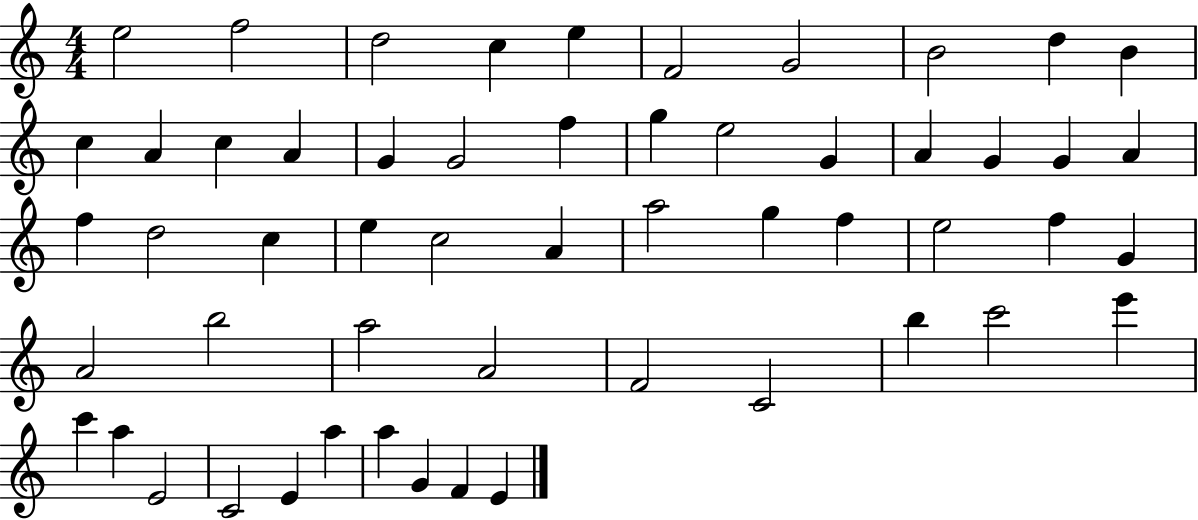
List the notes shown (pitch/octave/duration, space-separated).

E5/h F5/h D5/h C5/q E5/q F4/h G4/h B4/h D5/q B4/q C5/q A4/q C5/q A4/q G4/q G4/h F5/q G5/q E5/h G4/q A4/q G4/q G4/q A4/q F5/q D5/h C5/q E5/q C5/h A4/q A5/h G5/q F5/q E5/h F5/q G4/q A4/h B5/h A5/h A4/h F4/h C4/h B5/q C6/h E6/q C6/q A5/q E4/h C4/h E4/q A5/q A5/q G4/q F4/q E4/q